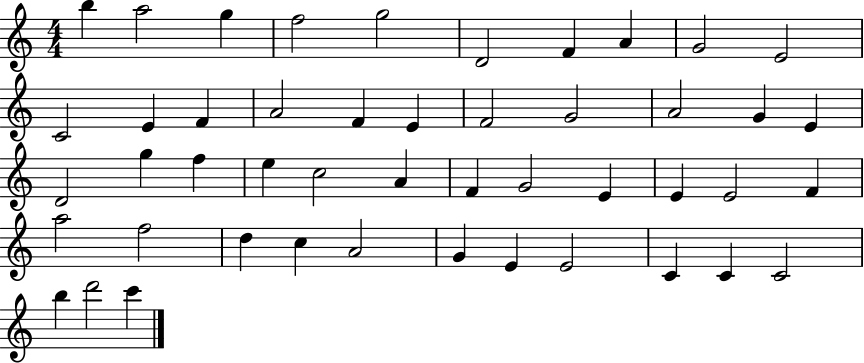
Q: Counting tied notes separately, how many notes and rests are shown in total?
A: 47